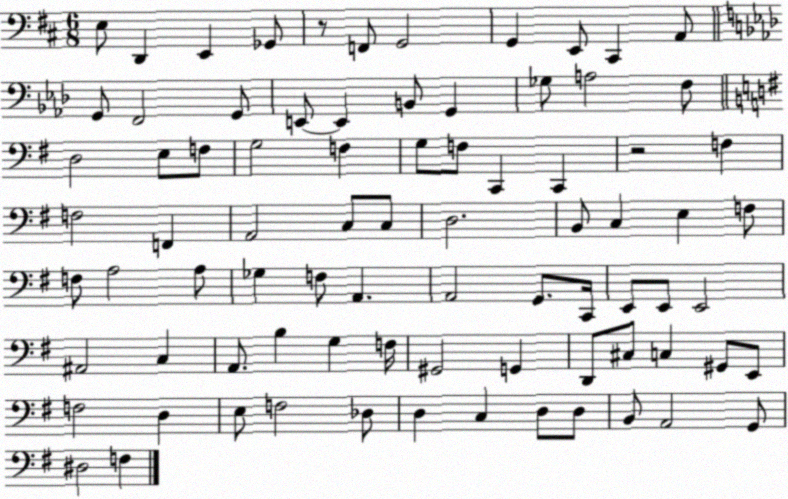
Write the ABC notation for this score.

X:1
T:
M:6/8
L:1/8
K:D clef=bass
E, D,,2 E,,2 _G,, | z =F,, G,,4 | G,,2 E,, C,,2 A,, ||
K:Ab clef=bass
G,, F,,4 G,, | =E,,- =E,,2 =B,, G,,2 | _G, =A,4 F, ||
K:G clef=bass
D,4 E, =F, | G,4 =F,2 | G, =F, C,,2 C,,2 | z4 =F,2 |
=F,4 =F,,2 | A,,4 C, C, | D,6 | B,, C,2 E,2 =F, |
=F, A,4 A, | _G,2 =F, A,,3 | A,,4 G,,3/2 C,,/2 | E,, E,, E,,4 |
^A,,4 C,2 | A,,3/2 B,2 G,2 =F,/2 | ^G,,4 =G,,2 | D,, ^C, =C,2 ^G,, E,, |
=F,4 D,2 | E, =F,4 _D, | D,2 C,2 D, D, | B,, A,,4 G,, |
^D,4 =F,2 |]